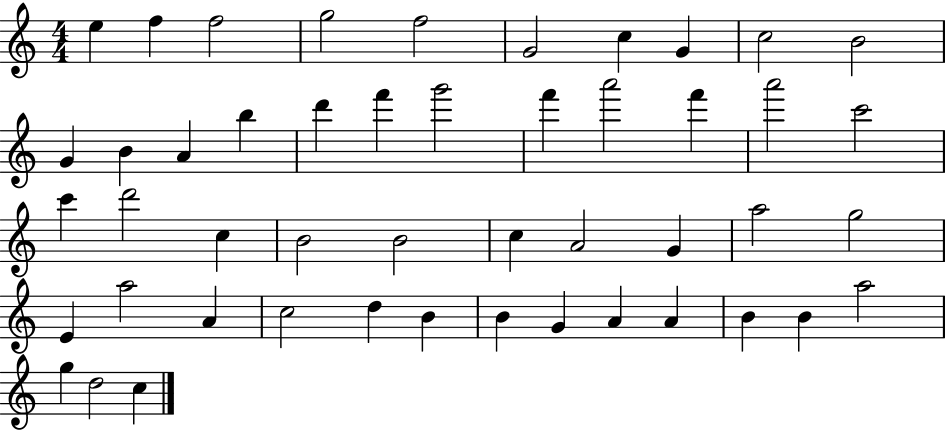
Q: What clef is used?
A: treble